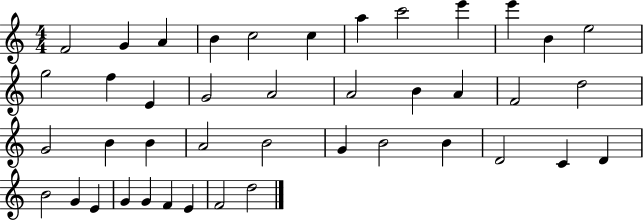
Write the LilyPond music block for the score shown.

{
  \clef treble
  \numericTimeSignature
  \time 4/4
  \key c \major
  f'2 g'4 a'4 | b'4 c''2 c''4 | a''4 c'''2 e'''4 | e'''4 b'4 e''2 | \break g''2 f''4 e'4 | g'2 a'2 | a'2 b'4 a'4 | f'2 d''2 | \break g'2 b'4 b'4 | a'2 b'2 | g'4 b'2 b'4 | d'2 c'4 d'4 | \break b'2 g'4 e'4 | g'4 g'4 f'4 e'4 | f'2 d''2 | \bar "|."
}